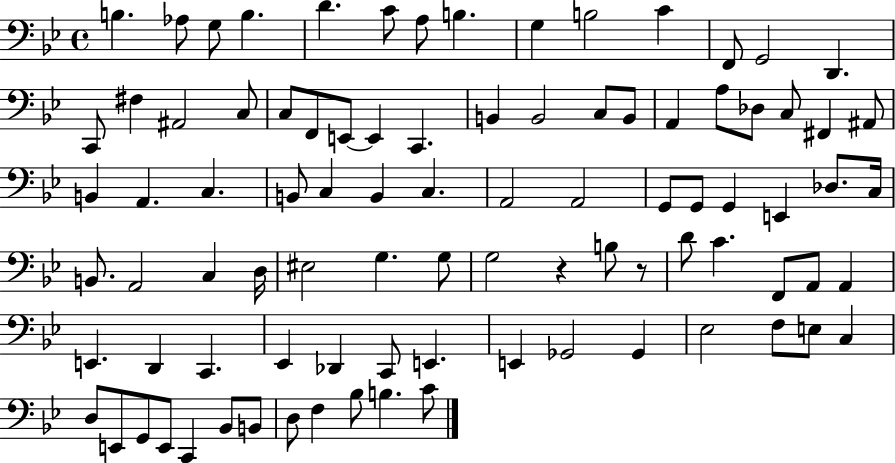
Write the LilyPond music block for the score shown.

{
  \clef bass
  \time 4/4
  \defaultTimeSignature
  \key bes \major
  b4. aes8 g8 b4. | d'4. c'8 a8 b4. | g4 b2 c'4 | f,8 g,2 d,4. | \break c,8 fis4 ais,2 c8 | c8 f,8 e,8~ e,4 c,4. | b,4 b,2 c8 b,8 | a,4 a8 des8 c8 fis,4 ais,8 | \break b,4 a,4. c4. | b,8 c4 b,4 c4. | a,2 a,2 | g,8 g,8 g,4 e,4 des8. c16 | \break b,8. a,2 c4 d16 | eis2 g4. g8 | g2 r4 b8 r8 | d'8 c'4. f,8 a,8 a,4 | \break e,4. d,4 c,4. | ees,4 des,4 c,8 e,4. | e,4 ges,2 ges,4 | ees2 f8 e8 c4 | \break d8 e,8 g,8 e,8 c,4 bes,8 b,8 | d8 f4 bes8 b4. c'8 | \bar "|."
}